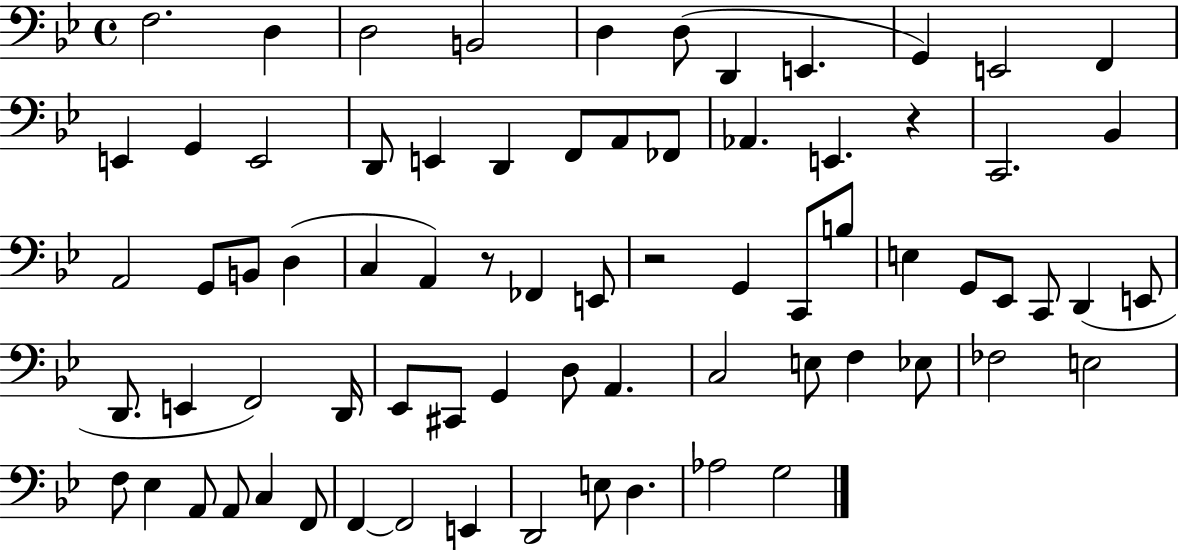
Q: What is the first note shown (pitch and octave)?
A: F3